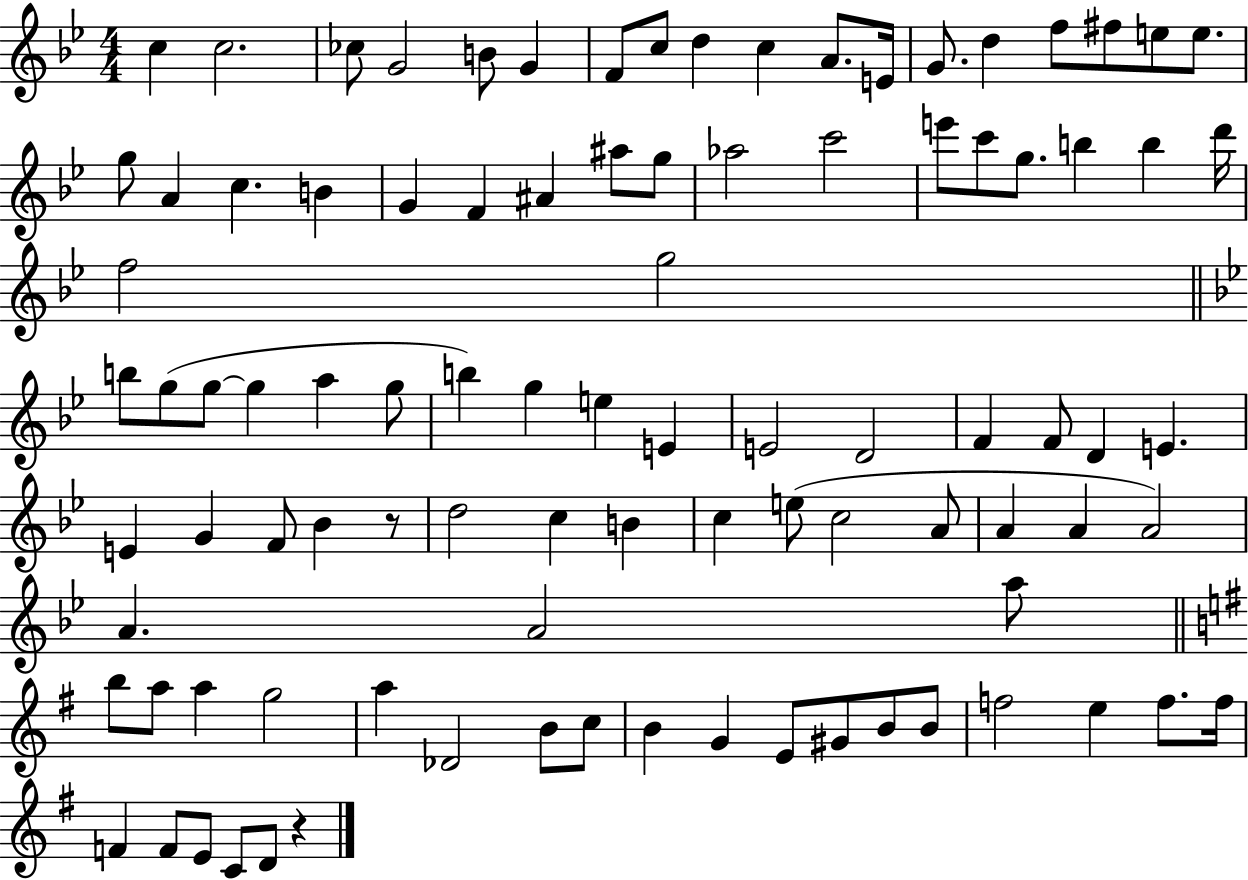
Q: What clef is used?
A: treble